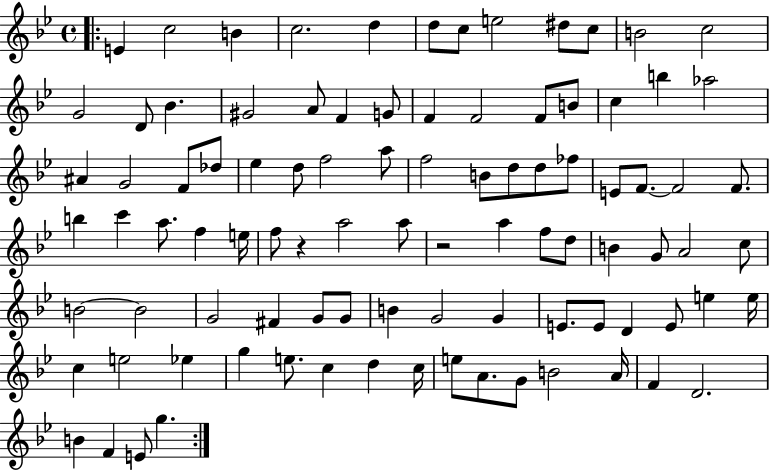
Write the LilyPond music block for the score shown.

{
  \clef treble
  \time 4/4
  \defaultTimeSignature
  \key bes \major
  \repeat volta 2 { \bar ".|:" e'4 c''2 b'4 | c''2. d''4 | d''8 c''8 e''2 dis''8 c''8 | b'2 c''2 | \break g'2 d'8 bes'4. | gis'2 a'8 f'4 g'8 | f'4 f'2 f'8 b'8 | c''4 b''4 aes''2 | \break ais'4 g'2 f'8 des''8 | ees''4 d''8 f''2 a''8 | f''2 b'8 d''8 d''8 fes''8 | e'8 f'8.~ f'2 f'8. | \break b''4 c'''4 a''8. f''4 e''16 | f''8 r4 a''2 a''8 | r2 a''4 f''8 d''8 | b'4 g'8 a'2 c''8 | \break b'2~ b'2 | g'2 fis'4 g'8 g'8 | b'4 g'2 g'4 | e'8. e'8 d'4 e'8 e''4 e''16 | \break c''4 e''2 ees''4 | g''4 e''8. c''4 d''4 c''16 | e''8 a'8. g'8 b'2 a'16 | f'4 d'2. | \break b'4 f'4 e'8 g''4. | }
}